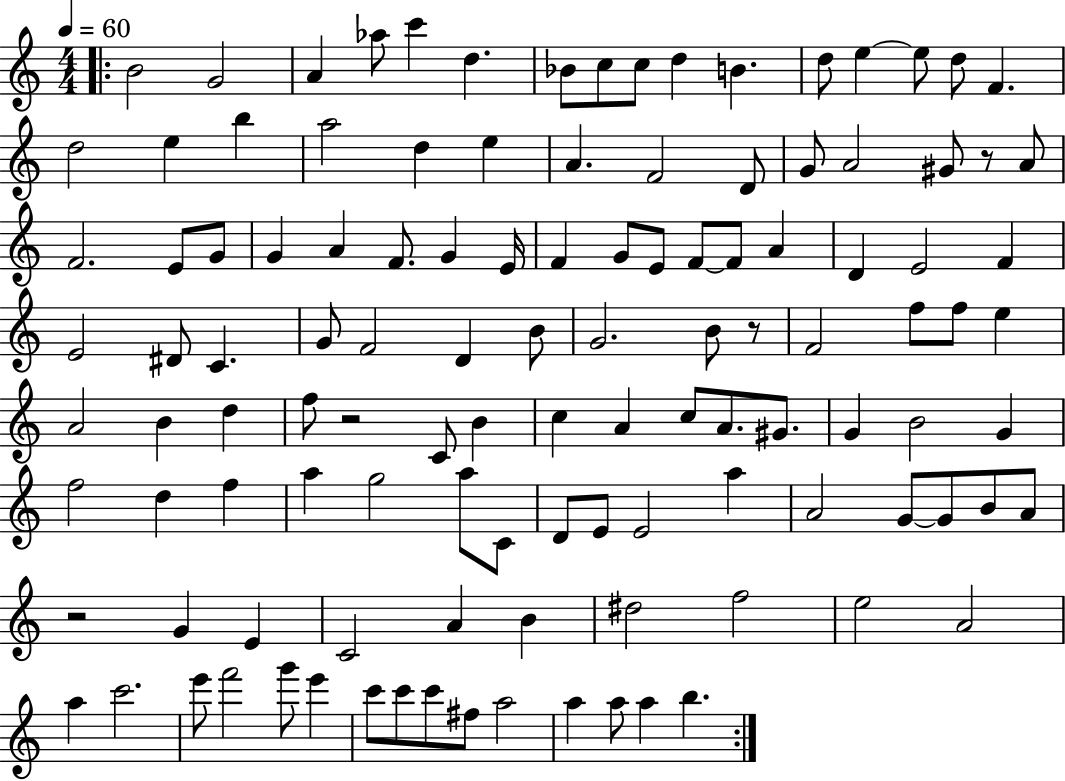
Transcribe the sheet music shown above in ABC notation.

X:1
T:
M:4/4
L:1/8
Q:1/4=60
K:C
|: B4 G4 | A2 _a c'2 d3 | _B c c d2 =B3 | d e2- e d F3 |
d4 e2 b2 | a4 d2 e2 | A3 F4 D | G A4 ^G z A |
F6 E G | G2 A2 F3/2 G2 E/2 | F2 G E F- F A2 | D2 E4 F2 |
E4 ^D C3 | G F4 D2 B | G6 B z | F4 f f e2 |
A4 B2 d2 | f z4 C B2 | c2 A2 c A3/2 ^G3/2 | G2 B4 G2 |
f4 d2 f2 | a2 g4 a C | D E E4 a2 | A4 G- G B A |
z4 G2 E2 | C4 A2 B2 | ^d4 f4 | e4 A4 |
a2 c'6 | e' f'4 g' e'2 | c' c' c' ^f a4 | a2 a a2 b3 :|